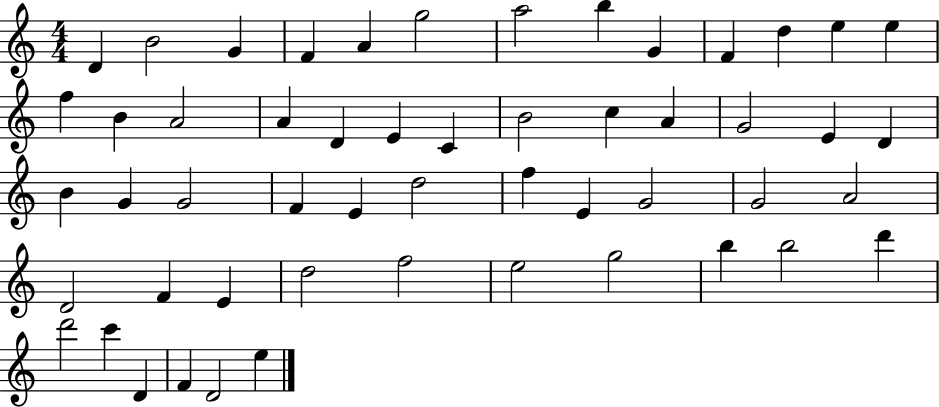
D4/q B4/h G4/q F4/q A4/q G5/h A5/h B5/q G4/q F4/q D5/q E5/q E5/q F5/q B4/q A4/h A4/q D4/q E4/q C4/q B4/h C5/q A4/q G4/h E4/q D4/q B4/q G4/q G4/h F4/q E4/q D5/h F5/q E4/q G4/h G4/h A4/h D4/h F4/q E4/q D5/h F5/h E5/h G5/h B5/q B5/h D6/q D6/h C6/q D4/q F4/q D4/h E5/q